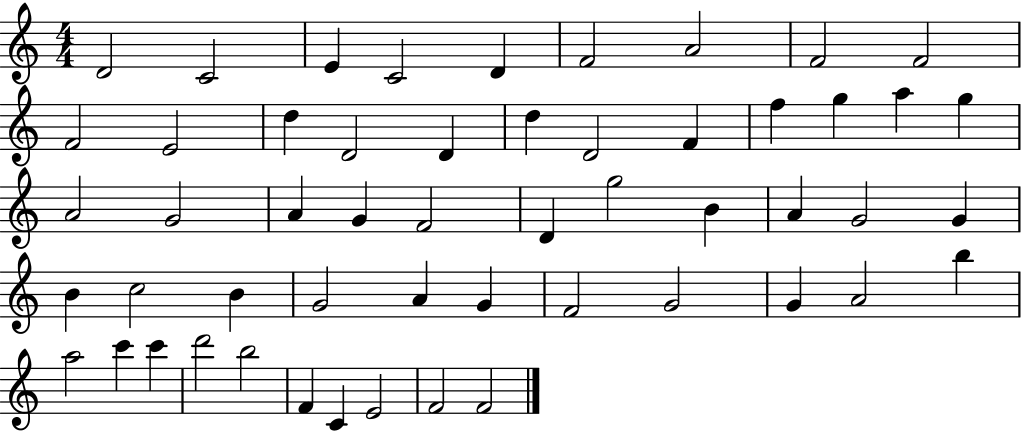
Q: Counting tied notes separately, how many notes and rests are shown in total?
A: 53